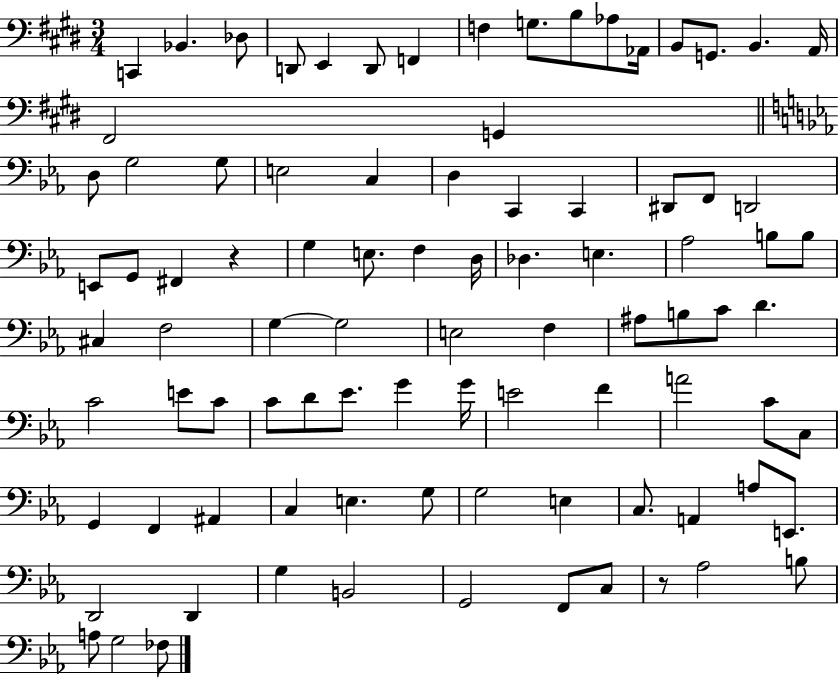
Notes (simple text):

C2/q Bb2/q. Db3/e D2/e E2/q D2/e F2/q F3/q G3/e. B3/e Ab3/e Ab2/s B2/e G2/e. B2/q. A2/s F#2/h G2/q D3/e G3/h G3/e E3/h C3/q D3/q C2/q C2/q D#2/e F2/e D2/h E2/e G2/e F#2/q R/q G3/q E3/e. F3/q D3/s Db3/q. E3/q. Ab3/h B3/e B3/e C#3/q F3/h G3/q G3/h E3/h F3/q A#3/e B3/e C4/e D4/q. C4/h E4/e C4/e C4/e D4/e Eb4/e. G4/q G4/s E4/h F4/q A4/h C4/e C3/e G2/q F2/q A#2/q C3/q E3/q. G3/e G3/h E3/q C3/e. A2/q A3/e E2/e. D2/h D2/q G3/q B2/h G2/h F2/e C3/e R/e Ab3/h B3/e A3/e G3/h Fb3/e